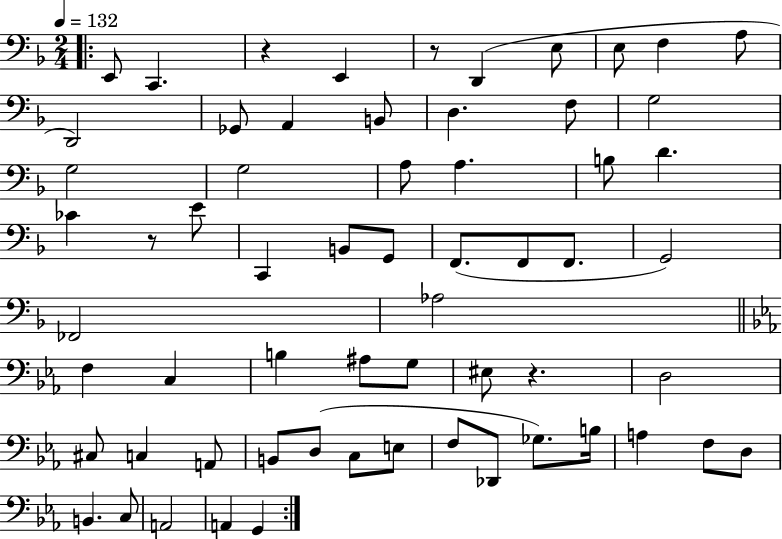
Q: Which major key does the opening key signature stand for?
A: F major